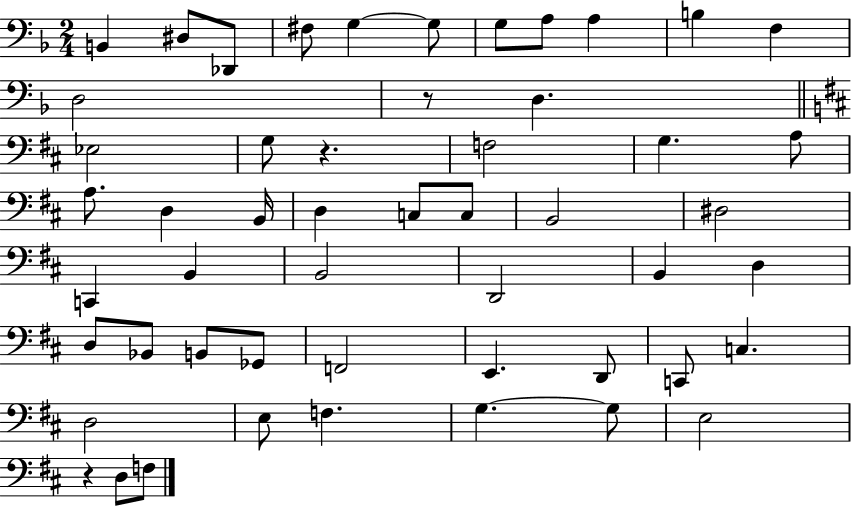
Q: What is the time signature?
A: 2/4